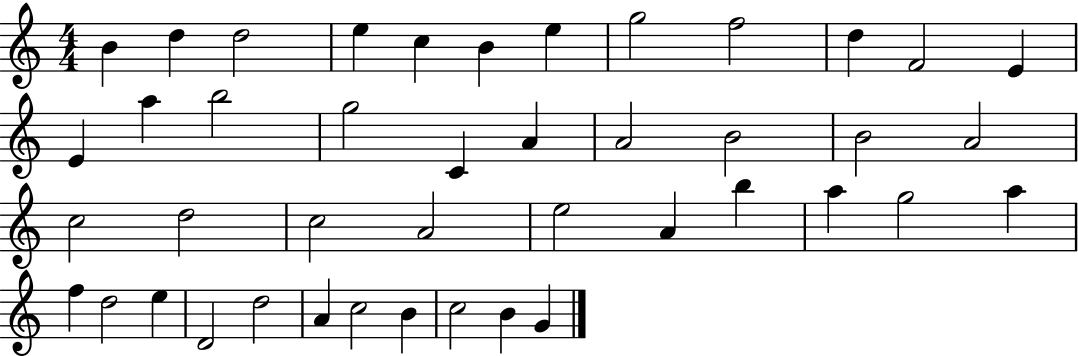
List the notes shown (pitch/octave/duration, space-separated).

B4/q D5/q D5/h E5/q C5/q B4/q E5/q G5/h F5/h D5/q F4/h E4/q E4/q A5/q B5/h G5/h C4/q A4/q A4/h B4/h B4/h A4/h C5/h D5/h C5/h A4/h E5/h A4/q B5/q A5/q G5/h A5/q F5/q D5/h E5/q D4/h D5/h A4/q C5/h B4/q C5/h B4/q G4/q